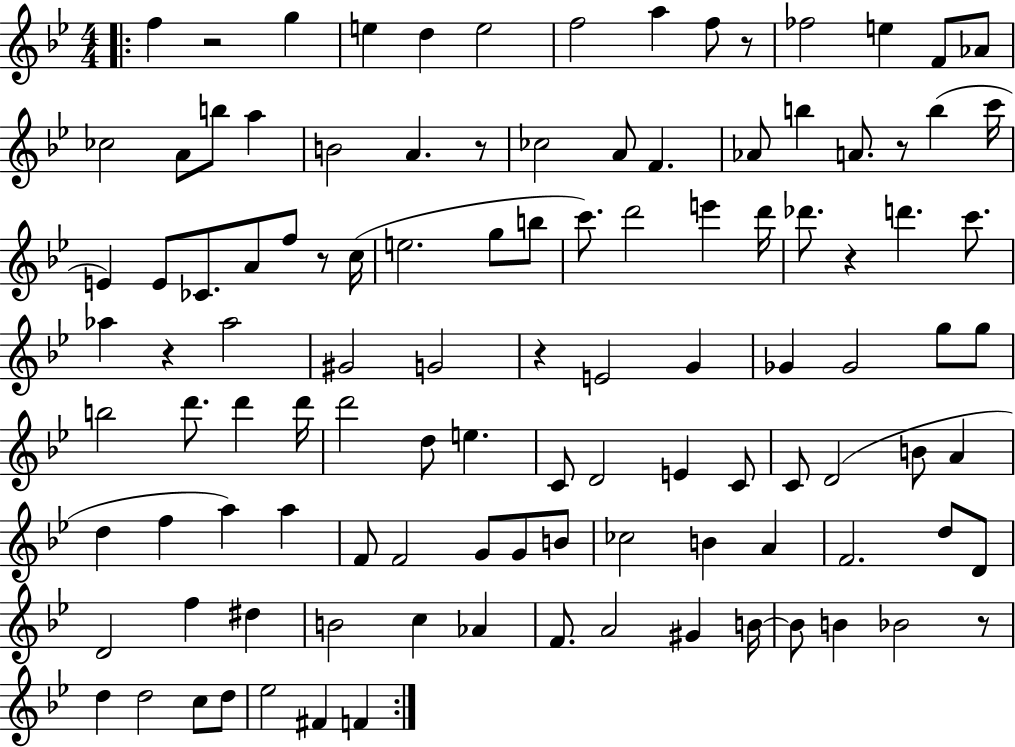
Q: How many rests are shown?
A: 9